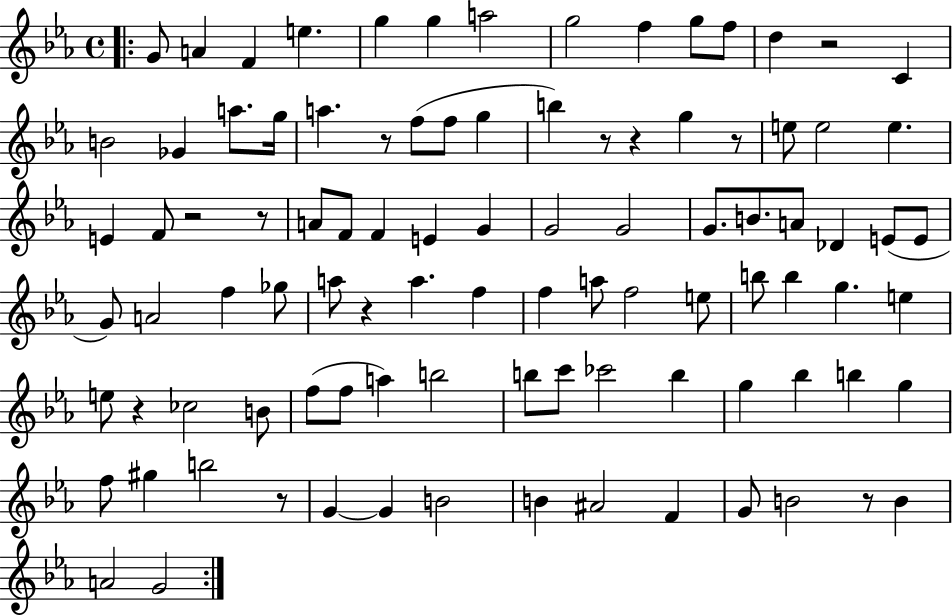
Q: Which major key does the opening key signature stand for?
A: Eb major